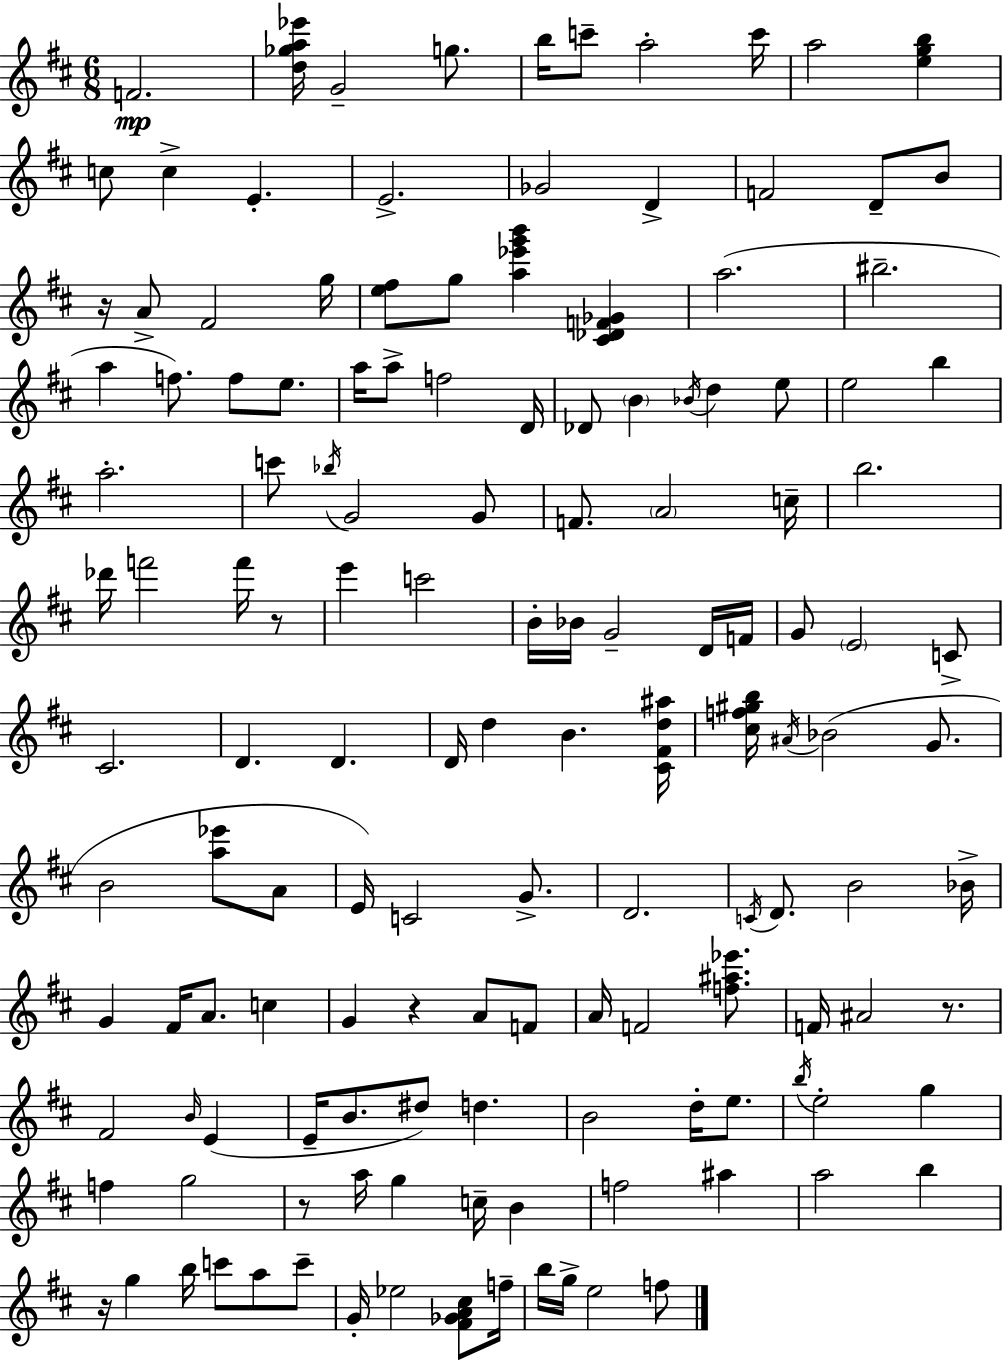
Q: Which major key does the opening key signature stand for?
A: D major